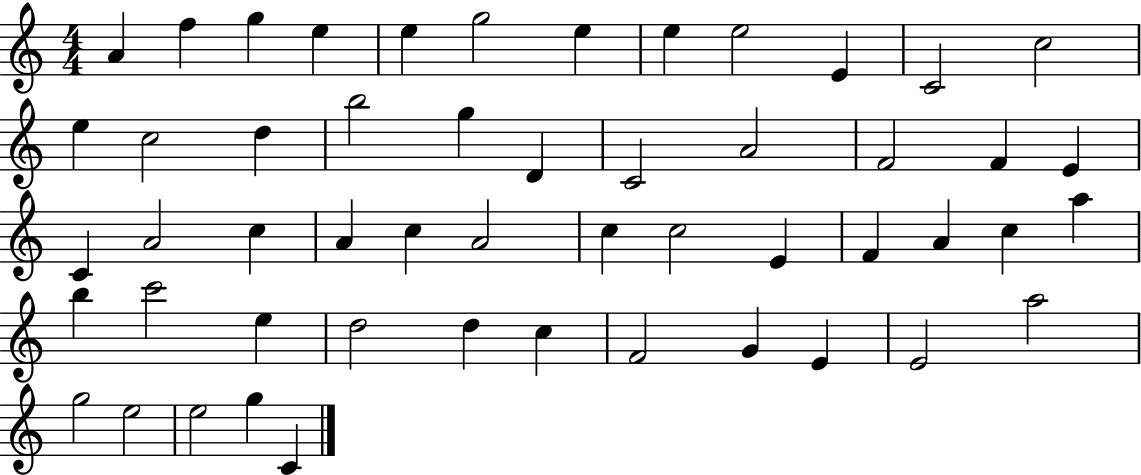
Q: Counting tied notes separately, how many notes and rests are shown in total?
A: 52